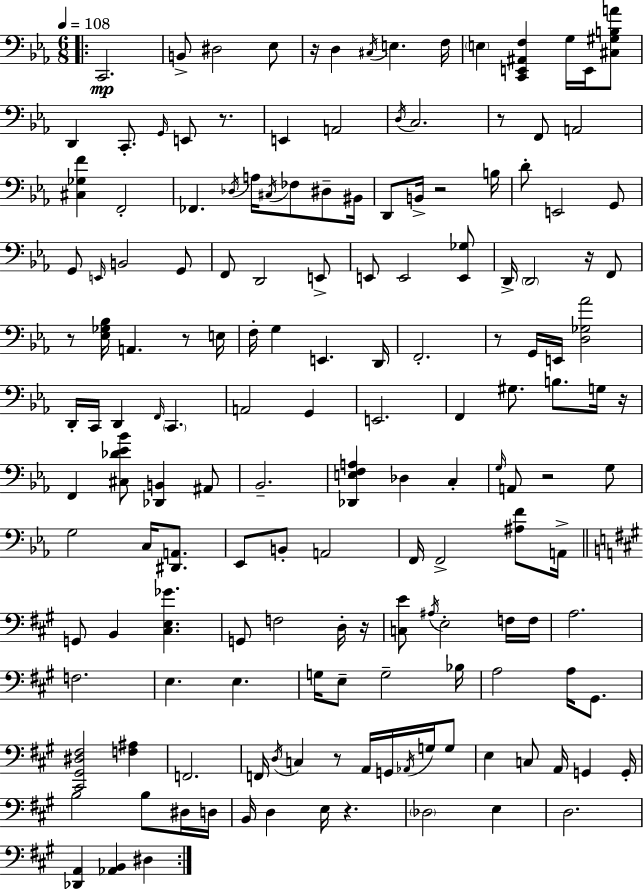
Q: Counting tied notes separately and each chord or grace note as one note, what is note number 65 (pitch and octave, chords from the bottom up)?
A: D2